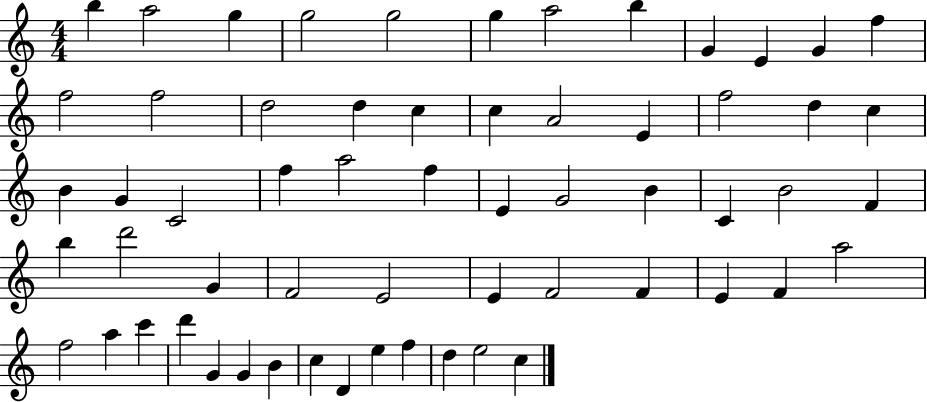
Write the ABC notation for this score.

X:1
T:
M:4/4
L:1/8
K:C
b2 a4 g2 | g4 g4 | g2 a4 b2 | G2 E2 G2 f2 |
f4 f4 | d4 d2 c2 | c2 A4 E2 | f4 d2 c2 |
B2 G2 C4 | f2 a4 f2 | E2 G4 B2 | C2 B4 F2 |
b2 d'4 G2 | F4 E4 | E2 F4 F2 | E2 F2 a4 |
f4 a2 c'2 | d'2 G2 G2 B2 | c2 D2 e2 f2 | d2 e4 c2 |]